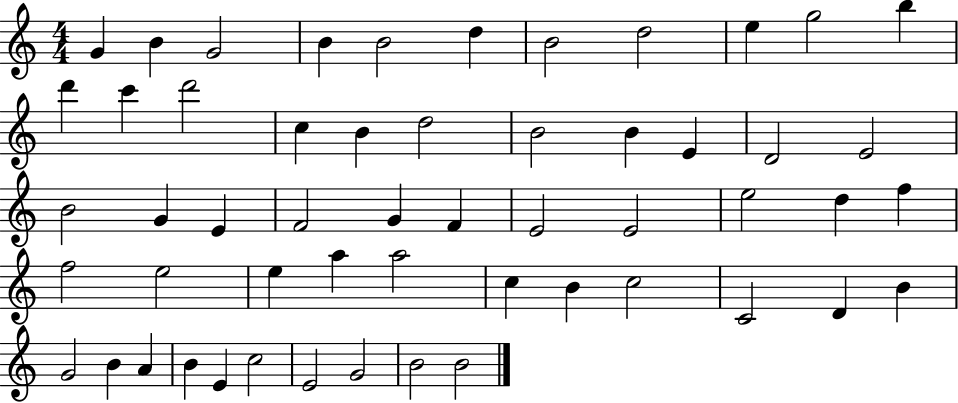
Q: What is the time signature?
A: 4/4